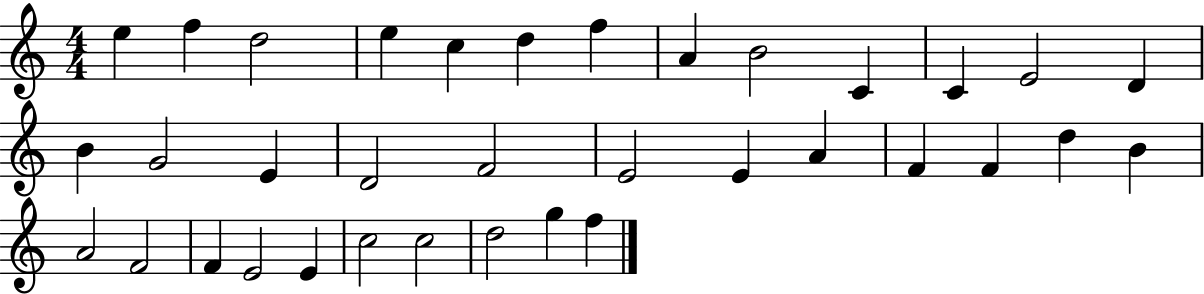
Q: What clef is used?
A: treble